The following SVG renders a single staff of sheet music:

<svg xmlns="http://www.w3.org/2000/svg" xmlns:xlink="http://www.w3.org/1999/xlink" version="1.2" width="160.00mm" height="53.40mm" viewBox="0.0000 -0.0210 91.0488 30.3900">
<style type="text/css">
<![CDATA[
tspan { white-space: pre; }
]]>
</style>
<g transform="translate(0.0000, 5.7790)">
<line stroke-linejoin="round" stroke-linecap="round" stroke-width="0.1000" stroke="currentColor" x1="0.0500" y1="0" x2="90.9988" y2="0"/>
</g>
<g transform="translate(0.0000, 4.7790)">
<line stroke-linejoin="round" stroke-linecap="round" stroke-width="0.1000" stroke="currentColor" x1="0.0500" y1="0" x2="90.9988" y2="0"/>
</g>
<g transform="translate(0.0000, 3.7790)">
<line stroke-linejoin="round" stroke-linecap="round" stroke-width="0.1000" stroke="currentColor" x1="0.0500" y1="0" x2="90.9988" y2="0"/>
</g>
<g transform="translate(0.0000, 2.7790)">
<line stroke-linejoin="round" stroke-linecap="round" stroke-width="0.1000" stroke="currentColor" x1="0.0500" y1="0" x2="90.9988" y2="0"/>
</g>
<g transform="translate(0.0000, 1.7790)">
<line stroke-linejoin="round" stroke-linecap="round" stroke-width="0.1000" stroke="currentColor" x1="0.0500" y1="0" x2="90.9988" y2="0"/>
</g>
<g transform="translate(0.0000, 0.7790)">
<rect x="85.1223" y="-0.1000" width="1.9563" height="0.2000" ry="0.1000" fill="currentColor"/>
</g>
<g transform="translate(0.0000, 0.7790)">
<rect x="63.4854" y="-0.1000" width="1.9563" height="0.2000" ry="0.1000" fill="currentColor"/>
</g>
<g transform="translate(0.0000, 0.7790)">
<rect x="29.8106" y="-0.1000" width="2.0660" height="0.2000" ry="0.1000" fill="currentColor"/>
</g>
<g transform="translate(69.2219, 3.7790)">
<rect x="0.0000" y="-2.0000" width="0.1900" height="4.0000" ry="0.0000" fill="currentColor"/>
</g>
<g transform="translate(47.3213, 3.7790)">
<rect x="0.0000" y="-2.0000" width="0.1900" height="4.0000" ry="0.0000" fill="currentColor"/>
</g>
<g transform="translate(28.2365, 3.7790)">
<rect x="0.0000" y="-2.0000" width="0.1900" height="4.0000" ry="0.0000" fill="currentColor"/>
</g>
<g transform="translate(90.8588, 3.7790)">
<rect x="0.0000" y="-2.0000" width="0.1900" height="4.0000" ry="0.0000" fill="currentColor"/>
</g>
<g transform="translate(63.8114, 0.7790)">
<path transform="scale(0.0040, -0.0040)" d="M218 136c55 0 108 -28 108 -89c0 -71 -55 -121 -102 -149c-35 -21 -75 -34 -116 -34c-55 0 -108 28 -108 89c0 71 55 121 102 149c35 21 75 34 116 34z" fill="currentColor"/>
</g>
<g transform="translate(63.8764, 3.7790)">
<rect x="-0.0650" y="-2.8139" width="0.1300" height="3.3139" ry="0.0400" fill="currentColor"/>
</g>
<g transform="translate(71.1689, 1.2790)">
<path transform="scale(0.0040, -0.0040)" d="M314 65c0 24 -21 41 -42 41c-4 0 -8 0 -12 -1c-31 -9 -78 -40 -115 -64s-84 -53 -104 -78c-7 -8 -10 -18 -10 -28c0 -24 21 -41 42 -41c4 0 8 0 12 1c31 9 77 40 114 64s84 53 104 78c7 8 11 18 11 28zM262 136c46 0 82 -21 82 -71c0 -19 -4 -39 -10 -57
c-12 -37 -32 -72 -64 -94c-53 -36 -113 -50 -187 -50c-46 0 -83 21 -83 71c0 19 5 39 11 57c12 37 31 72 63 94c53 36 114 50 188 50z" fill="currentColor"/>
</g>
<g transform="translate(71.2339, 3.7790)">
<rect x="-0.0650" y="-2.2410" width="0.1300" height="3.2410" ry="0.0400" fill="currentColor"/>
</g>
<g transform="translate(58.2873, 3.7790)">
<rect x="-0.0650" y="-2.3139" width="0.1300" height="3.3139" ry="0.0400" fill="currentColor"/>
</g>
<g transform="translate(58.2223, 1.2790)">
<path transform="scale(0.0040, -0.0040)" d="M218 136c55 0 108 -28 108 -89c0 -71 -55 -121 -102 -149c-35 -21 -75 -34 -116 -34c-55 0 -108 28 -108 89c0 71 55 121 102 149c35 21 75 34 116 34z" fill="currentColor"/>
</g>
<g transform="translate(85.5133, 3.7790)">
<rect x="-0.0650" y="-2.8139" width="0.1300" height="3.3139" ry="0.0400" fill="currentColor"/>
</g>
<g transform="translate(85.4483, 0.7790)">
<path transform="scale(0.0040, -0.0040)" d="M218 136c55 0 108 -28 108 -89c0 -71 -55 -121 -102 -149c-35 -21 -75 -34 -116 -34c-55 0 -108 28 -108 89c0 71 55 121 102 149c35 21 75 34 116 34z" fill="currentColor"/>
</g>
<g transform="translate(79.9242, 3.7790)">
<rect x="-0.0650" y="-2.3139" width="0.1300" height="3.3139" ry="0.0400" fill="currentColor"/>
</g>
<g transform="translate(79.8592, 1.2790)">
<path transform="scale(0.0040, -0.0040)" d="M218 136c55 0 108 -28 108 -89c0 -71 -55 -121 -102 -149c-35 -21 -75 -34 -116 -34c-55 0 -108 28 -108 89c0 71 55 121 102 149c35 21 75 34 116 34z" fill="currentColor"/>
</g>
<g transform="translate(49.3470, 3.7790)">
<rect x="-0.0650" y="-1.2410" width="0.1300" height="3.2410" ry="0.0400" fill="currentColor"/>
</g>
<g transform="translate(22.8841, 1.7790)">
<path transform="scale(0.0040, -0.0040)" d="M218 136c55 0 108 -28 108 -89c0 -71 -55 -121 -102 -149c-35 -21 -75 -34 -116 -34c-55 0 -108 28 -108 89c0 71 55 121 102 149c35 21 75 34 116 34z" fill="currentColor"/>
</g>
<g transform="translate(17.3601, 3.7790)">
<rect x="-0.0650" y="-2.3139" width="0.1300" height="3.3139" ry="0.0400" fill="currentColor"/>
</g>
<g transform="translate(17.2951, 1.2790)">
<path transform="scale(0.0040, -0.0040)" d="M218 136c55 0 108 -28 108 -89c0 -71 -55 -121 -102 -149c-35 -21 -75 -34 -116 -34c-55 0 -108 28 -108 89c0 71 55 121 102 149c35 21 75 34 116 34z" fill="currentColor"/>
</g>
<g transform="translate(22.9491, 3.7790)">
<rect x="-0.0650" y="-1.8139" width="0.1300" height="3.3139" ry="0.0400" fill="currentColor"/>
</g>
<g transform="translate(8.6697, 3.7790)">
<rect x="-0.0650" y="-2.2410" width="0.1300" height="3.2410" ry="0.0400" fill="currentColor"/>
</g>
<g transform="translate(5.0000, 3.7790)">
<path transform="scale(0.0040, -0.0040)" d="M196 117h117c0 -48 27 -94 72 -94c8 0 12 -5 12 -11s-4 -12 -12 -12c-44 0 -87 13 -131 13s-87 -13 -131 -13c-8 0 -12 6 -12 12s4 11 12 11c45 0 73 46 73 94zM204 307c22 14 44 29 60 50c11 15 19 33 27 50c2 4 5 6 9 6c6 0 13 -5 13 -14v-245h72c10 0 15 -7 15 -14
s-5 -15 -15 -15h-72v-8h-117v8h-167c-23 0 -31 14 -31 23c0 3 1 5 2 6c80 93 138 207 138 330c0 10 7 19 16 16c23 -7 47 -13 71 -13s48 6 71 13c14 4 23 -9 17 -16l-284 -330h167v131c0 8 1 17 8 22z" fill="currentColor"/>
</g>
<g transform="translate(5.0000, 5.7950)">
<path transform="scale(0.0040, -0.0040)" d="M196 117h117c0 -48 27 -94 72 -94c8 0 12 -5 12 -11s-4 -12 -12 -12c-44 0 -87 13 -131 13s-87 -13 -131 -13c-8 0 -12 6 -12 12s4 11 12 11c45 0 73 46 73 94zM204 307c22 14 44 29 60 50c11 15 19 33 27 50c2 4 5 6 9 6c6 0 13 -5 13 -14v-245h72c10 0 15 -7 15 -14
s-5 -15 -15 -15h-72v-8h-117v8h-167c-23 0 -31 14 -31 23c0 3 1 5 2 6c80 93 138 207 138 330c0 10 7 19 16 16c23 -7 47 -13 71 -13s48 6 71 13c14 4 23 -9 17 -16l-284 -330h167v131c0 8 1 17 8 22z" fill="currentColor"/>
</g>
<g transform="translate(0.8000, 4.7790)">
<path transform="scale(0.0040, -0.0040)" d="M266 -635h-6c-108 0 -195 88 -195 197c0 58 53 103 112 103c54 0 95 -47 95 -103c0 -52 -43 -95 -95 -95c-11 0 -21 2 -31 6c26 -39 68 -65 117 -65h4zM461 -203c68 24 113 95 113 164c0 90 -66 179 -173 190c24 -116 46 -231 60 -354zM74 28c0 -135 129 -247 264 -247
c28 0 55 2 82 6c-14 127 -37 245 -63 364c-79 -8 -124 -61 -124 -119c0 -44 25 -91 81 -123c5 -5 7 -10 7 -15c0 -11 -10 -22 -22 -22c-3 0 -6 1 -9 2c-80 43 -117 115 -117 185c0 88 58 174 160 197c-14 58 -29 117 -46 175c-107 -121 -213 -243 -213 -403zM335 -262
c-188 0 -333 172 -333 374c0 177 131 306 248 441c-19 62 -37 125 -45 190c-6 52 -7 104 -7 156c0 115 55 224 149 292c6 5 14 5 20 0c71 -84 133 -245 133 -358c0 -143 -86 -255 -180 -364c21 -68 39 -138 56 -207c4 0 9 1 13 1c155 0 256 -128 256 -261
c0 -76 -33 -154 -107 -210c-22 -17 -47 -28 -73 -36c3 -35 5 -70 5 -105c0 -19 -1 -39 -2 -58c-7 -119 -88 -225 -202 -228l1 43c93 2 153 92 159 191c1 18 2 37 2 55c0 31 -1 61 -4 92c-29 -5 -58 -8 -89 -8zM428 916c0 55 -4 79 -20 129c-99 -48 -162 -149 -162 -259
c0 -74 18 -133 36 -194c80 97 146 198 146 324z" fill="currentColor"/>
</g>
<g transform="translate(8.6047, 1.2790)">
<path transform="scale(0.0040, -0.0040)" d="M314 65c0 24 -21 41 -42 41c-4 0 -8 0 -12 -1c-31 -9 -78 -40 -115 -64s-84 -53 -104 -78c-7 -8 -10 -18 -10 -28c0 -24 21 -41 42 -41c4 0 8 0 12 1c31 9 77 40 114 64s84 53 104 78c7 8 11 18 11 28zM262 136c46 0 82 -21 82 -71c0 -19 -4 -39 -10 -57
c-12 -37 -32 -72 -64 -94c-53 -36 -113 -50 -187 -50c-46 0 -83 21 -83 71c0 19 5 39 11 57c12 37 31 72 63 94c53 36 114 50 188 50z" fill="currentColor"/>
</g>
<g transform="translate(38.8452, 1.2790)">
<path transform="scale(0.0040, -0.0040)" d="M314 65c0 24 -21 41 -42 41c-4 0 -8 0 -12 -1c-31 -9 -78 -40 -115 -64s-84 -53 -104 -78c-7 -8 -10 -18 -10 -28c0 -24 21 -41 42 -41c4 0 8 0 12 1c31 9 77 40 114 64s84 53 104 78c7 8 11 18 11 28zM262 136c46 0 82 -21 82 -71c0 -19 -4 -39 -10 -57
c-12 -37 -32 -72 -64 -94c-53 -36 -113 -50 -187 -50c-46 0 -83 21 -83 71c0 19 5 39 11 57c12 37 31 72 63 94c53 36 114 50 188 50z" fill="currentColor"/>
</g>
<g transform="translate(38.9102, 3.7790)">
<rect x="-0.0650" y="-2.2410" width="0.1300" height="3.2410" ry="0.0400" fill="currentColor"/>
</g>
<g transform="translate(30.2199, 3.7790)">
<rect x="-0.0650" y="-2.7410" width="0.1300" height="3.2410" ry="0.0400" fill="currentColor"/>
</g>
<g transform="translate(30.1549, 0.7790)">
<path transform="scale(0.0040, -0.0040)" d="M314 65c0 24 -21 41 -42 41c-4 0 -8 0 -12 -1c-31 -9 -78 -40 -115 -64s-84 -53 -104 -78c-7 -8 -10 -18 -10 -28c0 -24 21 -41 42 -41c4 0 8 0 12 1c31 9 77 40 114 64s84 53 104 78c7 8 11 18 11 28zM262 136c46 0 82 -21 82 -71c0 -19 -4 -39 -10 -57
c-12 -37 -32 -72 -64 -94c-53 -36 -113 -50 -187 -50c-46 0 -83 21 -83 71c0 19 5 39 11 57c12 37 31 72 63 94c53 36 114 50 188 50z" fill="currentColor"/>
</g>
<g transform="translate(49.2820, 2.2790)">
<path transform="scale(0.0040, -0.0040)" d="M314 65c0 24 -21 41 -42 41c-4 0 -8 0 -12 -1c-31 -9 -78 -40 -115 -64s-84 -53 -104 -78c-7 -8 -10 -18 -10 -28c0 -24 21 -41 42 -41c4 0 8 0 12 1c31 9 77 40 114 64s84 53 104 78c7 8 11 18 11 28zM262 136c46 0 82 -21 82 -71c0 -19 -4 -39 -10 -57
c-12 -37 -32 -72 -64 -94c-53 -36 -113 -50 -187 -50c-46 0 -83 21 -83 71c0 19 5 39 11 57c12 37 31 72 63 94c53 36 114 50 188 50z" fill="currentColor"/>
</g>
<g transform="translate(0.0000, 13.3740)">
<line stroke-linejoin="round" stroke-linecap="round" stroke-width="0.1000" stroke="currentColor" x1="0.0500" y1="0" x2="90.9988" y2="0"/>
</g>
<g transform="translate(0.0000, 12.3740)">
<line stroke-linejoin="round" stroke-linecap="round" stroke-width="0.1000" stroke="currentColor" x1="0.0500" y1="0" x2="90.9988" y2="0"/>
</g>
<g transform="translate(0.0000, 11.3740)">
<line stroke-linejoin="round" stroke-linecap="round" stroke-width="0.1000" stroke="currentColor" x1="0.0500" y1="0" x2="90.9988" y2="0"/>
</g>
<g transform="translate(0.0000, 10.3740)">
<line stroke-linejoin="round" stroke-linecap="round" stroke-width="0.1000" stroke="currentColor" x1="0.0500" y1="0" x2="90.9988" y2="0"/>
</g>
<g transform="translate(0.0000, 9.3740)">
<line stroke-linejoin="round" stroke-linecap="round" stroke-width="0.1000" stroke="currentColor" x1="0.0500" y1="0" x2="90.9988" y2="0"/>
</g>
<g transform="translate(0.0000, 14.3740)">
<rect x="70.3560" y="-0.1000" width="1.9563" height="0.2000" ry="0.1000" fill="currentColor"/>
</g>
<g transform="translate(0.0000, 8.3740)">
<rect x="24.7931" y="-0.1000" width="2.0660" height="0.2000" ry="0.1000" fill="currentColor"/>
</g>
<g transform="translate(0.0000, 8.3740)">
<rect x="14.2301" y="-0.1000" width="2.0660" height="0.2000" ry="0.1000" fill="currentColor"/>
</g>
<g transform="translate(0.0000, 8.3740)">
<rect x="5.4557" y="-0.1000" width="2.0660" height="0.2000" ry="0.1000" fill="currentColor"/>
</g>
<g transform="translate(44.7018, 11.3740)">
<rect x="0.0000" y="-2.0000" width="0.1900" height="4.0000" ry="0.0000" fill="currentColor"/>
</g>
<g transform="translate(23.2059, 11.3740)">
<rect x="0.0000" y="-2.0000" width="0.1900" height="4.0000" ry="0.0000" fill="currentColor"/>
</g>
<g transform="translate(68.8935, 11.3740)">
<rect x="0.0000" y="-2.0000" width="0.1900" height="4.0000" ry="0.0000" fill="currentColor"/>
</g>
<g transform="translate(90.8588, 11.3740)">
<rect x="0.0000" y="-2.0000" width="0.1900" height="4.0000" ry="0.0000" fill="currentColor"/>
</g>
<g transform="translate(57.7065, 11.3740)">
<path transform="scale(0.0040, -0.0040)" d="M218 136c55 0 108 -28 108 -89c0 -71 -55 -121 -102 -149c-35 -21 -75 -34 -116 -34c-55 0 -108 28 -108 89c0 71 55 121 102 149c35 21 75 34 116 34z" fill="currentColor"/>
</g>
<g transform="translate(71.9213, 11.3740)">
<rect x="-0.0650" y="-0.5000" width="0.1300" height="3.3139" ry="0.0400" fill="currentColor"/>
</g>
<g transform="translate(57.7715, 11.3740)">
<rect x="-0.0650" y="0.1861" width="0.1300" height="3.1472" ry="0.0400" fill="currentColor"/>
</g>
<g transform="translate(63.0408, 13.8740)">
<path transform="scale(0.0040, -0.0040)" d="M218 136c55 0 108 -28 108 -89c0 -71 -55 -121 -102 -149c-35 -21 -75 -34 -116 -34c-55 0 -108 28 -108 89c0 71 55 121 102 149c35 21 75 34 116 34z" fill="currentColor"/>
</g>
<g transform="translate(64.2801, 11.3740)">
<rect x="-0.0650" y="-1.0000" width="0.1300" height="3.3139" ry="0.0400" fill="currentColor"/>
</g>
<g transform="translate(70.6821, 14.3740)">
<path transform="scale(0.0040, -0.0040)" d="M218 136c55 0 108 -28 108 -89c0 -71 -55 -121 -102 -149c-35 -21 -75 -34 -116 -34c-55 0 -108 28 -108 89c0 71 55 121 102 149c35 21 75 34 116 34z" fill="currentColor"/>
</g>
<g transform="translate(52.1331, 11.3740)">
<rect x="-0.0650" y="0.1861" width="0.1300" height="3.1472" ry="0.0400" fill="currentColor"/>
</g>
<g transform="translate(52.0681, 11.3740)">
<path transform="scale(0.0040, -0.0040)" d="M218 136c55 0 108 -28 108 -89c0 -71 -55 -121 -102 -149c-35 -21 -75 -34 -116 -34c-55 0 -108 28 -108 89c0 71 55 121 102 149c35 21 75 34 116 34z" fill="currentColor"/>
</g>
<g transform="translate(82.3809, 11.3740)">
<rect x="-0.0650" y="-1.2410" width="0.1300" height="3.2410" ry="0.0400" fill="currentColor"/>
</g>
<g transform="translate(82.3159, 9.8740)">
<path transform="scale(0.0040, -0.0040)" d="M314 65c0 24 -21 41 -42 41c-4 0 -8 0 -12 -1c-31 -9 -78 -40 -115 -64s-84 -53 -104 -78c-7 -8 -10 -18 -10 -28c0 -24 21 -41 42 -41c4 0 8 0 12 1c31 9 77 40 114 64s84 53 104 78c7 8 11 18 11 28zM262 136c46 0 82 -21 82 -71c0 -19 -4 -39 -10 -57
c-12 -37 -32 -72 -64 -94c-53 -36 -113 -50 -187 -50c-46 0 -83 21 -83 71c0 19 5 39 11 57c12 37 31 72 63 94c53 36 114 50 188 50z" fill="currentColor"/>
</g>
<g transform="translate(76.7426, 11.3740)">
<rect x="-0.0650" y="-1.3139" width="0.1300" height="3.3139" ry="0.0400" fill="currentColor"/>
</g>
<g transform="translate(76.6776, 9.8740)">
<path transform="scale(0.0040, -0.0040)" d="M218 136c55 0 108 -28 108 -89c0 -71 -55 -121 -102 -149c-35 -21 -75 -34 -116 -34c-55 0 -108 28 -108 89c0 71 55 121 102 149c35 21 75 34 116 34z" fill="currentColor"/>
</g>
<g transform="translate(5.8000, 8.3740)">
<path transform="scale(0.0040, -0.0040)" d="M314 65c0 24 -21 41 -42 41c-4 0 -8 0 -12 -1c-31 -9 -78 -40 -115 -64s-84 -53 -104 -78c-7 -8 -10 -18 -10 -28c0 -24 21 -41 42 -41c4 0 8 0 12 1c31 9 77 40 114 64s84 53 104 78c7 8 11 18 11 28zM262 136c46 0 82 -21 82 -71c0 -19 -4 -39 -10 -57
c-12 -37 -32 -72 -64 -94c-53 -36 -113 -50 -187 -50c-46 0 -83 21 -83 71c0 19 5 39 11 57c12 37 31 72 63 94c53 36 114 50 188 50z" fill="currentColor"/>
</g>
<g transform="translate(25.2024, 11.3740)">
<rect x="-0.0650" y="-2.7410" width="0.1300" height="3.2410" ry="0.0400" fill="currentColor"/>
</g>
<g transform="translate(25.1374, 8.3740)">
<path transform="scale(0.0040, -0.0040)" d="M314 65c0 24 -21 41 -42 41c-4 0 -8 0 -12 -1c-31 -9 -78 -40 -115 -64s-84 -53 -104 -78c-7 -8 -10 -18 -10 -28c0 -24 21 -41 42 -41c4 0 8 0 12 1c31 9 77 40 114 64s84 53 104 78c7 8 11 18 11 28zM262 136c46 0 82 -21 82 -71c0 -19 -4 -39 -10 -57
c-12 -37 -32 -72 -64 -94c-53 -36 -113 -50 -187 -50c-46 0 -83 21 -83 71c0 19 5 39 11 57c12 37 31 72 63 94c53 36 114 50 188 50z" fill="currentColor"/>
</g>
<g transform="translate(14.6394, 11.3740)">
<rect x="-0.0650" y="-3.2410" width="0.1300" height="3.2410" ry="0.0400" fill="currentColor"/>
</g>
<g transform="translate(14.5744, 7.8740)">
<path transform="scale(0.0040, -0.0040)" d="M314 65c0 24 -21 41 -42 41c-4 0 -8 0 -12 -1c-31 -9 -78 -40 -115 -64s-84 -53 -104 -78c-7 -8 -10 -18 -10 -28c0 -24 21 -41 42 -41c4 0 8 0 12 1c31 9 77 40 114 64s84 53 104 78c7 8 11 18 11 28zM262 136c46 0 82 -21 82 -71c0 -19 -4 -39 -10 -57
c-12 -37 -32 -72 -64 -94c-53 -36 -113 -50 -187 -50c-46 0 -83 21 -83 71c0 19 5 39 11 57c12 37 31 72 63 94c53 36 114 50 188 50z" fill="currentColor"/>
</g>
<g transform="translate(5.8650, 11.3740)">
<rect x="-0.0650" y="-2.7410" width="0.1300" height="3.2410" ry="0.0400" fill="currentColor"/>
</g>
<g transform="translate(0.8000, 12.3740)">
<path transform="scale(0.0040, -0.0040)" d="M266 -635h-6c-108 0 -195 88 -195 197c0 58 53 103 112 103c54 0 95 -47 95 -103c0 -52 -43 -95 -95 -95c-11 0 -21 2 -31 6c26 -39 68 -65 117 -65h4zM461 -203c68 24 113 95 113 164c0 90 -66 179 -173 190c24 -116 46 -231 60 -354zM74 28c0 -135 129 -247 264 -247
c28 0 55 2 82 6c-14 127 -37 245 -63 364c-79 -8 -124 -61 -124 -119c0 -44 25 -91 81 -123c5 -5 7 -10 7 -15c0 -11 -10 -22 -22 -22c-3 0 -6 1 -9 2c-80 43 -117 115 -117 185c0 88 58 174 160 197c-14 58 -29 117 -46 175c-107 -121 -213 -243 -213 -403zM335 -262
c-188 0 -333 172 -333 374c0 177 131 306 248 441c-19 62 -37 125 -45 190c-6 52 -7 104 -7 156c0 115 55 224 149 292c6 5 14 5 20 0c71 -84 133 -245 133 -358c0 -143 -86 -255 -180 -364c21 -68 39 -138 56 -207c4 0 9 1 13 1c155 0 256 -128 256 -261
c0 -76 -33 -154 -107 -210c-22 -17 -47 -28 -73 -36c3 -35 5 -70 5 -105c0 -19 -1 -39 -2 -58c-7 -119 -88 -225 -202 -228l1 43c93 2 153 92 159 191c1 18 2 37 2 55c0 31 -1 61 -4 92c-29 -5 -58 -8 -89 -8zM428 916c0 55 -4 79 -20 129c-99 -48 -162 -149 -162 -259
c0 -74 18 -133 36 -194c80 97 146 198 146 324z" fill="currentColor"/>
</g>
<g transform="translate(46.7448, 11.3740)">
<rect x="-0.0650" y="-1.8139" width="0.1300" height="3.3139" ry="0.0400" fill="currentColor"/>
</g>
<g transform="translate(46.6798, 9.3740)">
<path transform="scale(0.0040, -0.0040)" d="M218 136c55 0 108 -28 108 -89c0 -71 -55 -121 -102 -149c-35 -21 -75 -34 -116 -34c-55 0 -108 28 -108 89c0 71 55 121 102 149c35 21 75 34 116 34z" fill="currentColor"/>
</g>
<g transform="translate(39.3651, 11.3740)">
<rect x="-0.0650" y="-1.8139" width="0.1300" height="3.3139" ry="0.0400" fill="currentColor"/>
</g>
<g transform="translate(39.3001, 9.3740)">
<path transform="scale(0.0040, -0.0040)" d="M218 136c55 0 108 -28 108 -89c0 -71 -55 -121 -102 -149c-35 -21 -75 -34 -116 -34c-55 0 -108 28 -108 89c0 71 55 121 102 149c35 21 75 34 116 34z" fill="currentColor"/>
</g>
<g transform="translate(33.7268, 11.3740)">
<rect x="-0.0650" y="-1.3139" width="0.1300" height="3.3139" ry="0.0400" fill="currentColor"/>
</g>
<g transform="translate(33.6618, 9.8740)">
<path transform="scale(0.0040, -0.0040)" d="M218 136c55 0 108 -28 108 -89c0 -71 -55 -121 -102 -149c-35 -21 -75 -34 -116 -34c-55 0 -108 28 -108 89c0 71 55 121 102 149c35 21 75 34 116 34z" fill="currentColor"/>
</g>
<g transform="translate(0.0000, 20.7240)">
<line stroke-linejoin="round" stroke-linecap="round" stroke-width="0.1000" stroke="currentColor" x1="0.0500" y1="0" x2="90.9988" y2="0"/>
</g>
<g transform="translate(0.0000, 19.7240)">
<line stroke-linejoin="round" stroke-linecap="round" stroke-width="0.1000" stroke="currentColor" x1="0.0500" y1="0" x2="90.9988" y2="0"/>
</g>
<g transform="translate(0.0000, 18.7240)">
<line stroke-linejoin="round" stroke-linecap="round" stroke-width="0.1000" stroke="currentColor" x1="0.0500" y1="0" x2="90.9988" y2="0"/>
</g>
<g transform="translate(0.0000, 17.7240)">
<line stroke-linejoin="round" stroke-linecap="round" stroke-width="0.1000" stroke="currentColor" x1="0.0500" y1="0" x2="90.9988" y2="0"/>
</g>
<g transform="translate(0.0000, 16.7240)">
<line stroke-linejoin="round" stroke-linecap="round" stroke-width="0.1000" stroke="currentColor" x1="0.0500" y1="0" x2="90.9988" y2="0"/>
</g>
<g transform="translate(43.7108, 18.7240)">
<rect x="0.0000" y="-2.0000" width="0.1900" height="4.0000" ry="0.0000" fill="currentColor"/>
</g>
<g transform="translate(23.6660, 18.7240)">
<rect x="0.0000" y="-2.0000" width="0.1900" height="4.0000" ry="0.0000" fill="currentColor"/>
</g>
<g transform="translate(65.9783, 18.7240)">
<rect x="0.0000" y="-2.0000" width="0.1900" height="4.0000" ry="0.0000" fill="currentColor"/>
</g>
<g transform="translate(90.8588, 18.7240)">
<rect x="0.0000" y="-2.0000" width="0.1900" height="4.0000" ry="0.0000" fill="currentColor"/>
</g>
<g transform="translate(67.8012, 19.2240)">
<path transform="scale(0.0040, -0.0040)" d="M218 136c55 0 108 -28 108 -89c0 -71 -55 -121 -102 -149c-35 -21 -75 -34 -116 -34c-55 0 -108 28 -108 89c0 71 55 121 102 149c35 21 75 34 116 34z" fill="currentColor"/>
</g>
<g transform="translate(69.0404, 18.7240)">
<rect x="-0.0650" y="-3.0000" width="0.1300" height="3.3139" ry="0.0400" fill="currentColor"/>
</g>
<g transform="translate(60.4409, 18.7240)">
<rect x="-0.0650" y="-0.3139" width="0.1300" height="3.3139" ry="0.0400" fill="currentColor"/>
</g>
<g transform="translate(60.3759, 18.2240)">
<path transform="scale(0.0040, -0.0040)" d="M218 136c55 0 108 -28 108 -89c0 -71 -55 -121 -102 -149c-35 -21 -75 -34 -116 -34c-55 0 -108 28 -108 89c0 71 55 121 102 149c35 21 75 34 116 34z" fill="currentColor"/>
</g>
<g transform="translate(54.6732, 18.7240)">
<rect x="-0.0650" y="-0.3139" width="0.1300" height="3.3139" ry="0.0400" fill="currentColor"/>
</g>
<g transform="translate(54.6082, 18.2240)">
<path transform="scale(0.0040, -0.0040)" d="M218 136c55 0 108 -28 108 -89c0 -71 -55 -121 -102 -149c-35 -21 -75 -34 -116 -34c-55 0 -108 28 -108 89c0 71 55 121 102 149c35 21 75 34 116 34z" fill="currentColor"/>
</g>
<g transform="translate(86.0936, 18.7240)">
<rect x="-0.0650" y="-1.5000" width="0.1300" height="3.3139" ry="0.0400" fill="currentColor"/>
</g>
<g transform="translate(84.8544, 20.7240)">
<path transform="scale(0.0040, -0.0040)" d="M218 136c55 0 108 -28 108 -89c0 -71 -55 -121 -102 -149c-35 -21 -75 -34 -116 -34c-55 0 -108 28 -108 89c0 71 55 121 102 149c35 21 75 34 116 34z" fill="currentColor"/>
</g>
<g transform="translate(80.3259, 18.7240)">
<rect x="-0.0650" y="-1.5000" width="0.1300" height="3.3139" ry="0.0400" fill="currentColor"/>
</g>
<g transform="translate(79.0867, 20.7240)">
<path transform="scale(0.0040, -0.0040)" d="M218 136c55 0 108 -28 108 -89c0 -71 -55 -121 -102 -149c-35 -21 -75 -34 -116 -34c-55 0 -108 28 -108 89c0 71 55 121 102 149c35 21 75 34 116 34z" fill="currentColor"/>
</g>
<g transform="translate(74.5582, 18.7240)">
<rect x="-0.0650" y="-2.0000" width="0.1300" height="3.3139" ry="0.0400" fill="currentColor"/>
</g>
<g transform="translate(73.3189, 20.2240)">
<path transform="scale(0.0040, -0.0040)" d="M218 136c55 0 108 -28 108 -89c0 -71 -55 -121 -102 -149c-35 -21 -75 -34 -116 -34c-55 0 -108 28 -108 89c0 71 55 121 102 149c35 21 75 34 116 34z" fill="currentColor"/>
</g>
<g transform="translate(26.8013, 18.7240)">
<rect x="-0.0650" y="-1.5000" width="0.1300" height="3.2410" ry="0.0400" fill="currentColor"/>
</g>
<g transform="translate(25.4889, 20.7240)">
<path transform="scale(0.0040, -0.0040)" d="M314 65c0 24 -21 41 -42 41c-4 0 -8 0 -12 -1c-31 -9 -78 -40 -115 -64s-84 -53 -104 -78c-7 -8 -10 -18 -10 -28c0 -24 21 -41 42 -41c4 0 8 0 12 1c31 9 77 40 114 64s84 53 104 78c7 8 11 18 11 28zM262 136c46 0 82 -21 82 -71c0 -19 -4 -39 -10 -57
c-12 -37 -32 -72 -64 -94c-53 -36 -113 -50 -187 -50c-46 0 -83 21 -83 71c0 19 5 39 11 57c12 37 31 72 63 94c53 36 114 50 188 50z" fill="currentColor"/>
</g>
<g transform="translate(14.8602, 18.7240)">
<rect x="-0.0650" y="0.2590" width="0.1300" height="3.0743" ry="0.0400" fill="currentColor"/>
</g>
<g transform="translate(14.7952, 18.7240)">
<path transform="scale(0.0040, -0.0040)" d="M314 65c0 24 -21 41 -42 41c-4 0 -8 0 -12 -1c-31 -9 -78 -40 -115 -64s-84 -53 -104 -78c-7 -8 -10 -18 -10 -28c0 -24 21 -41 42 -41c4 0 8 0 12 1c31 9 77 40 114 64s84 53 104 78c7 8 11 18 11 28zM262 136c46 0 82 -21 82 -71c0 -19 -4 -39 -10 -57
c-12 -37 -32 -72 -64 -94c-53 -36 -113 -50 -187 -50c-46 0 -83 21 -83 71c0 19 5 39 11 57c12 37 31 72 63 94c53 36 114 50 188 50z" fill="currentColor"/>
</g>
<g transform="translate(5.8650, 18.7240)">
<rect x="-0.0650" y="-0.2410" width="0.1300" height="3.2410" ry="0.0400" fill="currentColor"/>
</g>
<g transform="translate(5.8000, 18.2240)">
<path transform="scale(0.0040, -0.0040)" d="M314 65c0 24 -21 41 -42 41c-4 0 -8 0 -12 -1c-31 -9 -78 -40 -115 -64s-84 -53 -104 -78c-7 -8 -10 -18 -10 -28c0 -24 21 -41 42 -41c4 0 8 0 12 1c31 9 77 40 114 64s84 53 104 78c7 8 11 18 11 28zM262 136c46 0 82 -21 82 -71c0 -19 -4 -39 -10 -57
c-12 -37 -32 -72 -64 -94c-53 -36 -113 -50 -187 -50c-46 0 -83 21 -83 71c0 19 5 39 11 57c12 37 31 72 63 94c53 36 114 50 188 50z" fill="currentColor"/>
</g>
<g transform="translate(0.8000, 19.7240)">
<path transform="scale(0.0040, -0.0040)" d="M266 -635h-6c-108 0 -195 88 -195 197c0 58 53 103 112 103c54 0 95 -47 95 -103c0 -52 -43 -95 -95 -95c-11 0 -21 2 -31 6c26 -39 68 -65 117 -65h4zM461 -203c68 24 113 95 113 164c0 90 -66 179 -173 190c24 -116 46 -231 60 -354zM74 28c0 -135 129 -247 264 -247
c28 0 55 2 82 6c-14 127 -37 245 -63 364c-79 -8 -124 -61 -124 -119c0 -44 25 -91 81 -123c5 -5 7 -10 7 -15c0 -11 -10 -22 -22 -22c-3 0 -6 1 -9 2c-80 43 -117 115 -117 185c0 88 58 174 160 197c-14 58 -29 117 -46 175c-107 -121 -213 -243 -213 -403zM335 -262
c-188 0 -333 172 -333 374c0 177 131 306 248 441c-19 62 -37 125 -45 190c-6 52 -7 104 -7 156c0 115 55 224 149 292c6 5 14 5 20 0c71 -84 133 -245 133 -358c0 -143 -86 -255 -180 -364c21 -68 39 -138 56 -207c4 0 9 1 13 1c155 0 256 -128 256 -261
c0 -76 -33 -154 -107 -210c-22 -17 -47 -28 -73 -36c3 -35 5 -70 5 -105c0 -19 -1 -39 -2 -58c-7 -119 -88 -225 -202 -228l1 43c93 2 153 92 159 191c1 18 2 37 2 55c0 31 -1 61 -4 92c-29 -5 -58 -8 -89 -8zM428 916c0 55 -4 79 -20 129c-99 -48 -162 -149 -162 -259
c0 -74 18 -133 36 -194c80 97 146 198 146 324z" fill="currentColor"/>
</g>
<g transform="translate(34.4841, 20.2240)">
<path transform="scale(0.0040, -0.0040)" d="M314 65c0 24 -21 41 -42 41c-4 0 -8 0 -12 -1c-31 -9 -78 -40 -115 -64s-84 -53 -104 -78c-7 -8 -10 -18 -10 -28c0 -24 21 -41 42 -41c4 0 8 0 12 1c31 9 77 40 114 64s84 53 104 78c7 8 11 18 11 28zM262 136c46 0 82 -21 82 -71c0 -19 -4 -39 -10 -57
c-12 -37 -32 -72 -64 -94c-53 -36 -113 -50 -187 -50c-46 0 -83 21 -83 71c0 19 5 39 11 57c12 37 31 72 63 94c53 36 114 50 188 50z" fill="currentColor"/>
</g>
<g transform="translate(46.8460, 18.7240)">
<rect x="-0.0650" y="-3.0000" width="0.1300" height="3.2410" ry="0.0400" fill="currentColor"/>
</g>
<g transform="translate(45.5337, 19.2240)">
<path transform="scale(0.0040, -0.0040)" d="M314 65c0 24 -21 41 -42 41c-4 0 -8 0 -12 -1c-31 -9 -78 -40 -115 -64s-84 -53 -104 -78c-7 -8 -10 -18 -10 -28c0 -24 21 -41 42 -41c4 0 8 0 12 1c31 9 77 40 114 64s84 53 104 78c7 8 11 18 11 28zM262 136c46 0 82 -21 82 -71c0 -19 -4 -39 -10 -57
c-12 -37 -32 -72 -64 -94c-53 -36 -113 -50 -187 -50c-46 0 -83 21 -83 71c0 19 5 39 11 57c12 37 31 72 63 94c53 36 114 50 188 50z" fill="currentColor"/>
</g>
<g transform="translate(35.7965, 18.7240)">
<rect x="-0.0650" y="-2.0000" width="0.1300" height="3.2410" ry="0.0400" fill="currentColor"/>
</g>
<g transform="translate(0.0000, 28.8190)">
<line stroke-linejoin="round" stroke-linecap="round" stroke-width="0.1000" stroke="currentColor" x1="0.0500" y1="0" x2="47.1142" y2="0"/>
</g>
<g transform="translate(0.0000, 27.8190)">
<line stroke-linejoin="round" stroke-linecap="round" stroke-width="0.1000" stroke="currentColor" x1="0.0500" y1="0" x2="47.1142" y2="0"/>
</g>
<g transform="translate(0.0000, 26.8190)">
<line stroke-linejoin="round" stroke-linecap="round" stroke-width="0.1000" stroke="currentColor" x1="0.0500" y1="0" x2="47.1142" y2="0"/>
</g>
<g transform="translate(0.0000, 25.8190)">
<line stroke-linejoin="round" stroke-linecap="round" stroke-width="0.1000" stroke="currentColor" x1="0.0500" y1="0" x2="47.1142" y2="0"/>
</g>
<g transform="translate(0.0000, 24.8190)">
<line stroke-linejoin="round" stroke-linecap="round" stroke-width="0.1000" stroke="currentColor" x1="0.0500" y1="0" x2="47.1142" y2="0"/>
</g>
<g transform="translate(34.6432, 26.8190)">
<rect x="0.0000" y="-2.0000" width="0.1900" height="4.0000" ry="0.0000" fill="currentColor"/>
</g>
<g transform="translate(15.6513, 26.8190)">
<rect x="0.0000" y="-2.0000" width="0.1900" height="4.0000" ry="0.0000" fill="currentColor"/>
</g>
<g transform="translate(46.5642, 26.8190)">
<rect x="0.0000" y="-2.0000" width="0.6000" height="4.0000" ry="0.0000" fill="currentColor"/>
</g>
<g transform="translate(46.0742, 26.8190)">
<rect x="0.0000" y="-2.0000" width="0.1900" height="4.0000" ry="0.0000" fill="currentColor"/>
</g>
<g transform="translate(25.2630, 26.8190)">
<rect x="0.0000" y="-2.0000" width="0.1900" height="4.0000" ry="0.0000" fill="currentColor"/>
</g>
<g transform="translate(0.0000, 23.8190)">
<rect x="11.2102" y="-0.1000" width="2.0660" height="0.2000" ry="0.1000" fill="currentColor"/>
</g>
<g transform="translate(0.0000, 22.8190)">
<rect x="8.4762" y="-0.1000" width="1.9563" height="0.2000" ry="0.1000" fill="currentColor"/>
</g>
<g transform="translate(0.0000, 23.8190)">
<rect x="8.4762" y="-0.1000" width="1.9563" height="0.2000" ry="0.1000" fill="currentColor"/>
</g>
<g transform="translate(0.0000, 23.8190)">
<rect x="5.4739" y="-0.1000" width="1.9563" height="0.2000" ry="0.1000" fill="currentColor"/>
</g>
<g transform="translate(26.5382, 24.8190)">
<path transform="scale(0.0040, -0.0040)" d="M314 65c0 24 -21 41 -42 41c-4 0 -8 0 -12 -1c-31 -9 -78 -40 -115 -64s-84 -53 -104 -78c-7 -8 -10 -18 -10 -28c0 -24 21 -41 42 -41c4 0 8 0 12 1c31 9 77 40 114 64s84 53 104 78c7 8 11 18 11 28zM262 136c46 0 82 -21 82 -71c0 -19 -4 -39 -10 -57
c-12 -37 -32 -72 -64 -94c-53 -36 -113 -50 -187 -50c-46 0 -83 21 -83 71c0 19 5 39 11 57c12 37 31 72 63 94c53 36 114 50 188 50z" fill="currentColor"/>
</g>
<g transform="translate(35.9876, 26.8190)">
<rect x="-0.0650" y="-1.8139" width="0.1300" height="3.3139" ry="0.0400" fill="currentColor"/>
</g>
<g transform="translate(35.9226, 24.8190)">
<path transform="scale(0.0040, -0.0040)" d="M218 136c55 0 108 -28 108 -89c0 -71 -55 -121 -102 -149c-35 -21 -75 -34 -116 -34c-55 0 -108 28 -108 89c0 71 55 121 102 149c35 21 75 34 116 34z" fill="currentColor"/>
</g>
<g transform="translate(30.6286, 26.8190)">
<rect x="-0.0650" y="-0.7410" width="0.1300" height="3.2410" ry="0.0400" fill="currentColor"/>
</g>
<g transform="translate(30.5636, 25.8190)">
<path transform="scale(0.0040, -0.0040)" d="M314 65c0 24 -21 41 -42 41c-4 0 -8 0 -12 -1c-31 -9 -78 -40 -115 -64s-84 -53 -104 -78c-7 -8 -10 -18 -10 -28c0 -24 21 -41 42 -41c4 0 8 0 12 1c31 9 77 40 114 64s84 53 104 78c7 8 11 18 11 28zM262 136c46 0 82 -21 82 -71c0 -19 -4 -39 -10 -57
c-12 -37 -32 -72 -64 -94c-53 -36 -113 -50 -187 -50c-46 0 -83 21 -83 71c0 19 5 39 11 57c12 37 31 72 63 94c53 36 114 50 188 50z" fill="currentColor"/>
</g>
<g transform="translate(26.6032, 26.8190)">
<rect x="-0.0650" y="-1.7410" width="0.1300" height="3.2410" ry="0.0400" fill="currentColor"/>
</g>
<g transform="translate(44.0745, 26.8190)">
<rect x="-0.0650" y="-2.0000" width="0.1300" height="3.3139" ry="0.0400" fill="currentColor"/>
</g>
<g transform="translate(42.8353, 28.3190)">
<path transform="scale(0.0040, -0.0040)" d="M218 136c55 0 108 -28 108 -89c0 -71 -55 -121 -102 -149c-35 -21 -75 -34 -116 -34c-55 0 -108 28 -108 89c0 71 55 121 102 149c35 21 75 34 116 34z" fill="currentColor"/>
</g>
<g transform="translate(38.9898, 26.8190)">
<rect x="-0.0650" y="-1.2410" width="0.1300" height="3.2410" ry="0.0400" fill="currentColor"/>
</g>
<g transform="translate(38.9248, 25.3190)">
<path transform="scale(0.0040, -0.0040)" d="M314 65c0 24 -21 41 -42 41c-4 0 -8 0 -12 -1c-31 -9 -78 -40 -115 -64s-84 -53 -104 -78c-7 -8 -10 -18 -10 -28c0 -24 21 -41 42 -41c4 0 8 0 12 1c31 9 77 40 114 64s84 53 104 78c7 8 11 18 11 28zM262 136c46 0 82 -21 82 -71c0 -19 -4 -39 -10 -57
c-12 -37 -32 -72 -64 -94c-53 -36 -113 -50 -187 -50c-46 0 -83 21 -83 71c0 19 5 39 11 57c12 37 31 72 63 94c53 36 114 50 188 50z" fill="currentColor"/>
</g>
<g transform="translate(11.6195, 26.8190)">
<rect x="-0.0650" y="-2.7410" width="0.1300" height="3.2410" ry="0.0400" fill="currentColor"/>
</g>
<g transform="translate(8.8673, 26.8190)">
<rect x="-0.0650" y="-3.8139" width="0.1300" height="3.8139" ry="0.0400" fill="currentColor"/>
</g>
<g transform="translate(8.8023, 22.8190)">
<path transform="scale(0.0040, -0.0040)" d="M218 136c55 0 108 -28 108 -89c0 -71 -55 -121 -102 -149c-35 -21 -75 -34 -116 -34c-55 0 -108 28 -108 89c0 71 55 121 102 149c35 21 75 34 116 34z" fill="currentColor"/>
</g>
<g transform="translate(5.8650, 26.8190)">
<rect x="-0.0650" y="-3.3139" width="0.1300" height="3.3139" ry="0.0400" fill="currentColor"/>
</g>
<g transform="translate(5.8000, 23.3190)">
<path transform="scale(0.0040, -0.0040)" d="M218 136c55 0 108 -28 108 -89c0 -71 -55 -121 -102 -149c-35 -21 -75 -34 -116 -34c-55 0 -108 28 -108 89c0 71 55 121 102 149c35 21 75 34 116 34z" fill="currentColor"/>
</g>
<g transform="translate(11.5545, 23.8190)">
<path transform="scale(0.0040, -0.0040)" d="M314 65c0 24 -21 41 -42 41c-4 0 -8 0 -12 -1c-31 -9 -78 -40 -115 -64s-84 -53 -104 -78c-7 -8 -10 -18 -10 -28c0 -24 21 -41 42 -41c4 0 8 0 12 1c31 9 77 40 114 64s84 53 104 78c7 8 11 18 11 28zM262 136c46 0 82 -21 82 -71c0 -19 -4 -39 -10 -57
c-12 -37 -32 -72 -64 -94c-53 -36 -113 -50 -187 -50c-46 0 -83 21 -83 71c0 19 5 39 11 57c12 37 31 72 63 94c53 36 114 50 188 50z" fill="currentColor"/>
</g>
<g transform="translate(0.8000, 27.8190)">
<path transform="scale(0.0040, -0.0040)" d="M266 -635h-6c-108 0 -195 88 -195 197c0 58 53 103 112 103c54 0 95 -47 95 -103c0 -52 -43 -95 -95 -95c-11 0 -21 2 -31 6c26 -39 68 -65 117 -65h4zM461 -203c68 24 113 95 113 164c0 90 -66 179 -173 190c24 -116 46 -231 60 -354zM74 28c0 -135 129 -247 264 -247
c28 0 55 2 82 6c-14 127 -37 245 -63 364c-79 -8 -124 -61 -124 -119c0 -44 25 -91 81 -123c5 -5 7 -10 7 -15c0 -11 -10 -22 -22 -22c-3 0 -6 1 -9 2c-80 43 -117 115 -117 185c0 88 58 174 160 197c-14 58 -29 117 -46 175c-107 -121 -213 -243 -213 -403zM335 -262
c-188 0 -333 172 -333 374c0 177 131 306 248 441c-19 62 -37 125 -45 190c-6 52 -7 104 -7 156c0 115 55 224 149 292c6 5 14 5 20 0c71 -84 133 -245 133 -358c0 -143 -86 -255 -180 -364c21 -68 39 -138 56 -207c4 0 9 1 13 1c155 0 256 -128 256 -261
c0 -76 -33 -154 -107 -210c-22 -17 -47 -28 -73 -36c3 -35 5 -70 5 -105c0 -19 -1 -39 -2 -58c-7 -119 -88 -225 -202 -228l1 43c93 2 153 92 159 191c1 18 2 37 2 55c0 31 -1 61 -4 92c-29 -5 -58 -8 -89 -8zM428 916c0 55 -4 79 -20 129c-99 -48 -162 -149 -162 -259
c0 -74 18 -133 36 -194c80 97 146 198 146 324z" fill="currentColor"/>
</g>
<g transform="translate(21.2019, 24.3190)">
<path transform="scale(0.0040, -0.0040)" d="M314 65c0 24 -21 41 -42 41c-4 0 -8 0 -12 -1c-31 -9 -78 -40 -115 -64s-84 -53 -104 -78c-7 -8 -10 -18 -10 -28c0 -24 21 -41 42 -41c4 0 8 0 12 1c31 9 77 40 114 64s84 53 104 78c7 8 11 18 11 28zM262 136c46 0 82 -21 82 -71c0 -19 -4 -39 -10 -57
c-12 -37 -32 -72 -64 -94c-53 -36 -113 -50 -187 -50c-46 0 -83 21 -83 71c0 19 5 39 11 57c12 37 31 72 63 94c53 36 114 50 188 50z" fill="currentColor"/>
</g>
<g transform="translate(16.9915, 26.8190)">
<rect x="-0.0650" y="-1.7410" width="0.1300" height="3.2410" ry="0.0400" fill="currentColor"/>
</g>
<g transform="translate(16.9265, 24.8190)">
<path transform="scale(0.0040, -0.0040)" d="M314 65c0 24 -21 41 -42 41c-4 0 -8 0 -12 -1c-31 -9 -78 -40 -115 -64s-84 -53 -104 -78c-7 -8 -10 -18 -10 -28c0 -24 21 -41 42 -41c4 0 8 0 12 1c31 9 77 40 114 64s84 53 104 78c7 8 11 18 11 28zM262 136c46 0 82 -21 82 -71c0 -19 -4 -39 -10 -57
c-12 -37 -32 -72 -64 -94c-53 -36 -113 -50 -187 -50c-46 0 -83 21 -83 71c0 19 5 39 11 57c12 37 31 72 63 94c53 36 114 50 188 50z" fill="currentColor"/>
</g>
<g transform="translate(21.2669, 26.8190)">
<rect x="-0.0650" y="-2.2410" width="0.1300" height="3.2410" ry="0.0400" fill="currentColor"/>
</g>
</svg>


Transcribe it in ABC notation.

X:1
T:
M:4/4
L:1/8
K:C
g4 g2 f2 | a4 g4 | e4 g2 a2 | g4 g2 a2 |
a4 b4 | a4 e2 f2 | f2 B2 B2 D2 | C2 e2 e4 |
c4 B4 | E4 F4 | A4 c2 c2 | A2 F2 E2 E2 |
b2 c'2 a4 | f4 g4 | f4 d4 | f2 e4 F2 |]